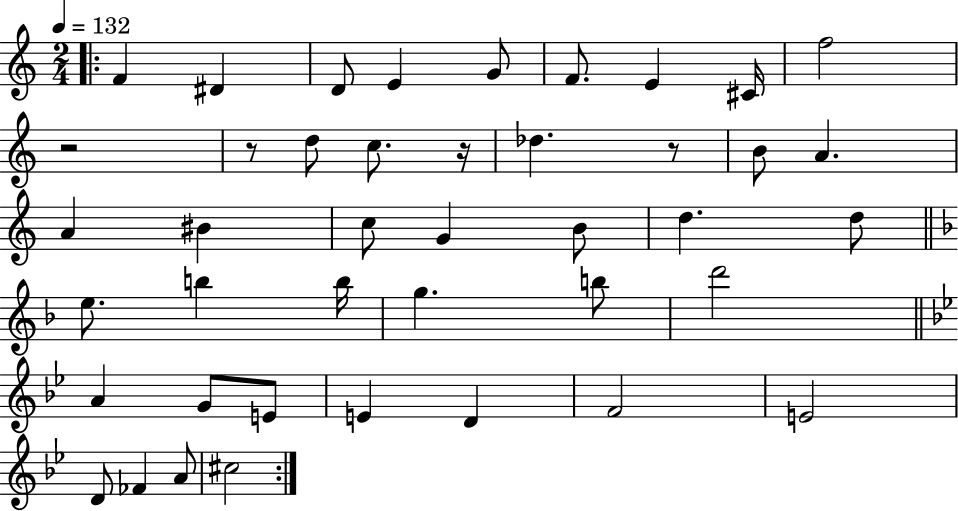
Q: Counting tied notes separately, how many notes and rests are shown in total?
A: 42